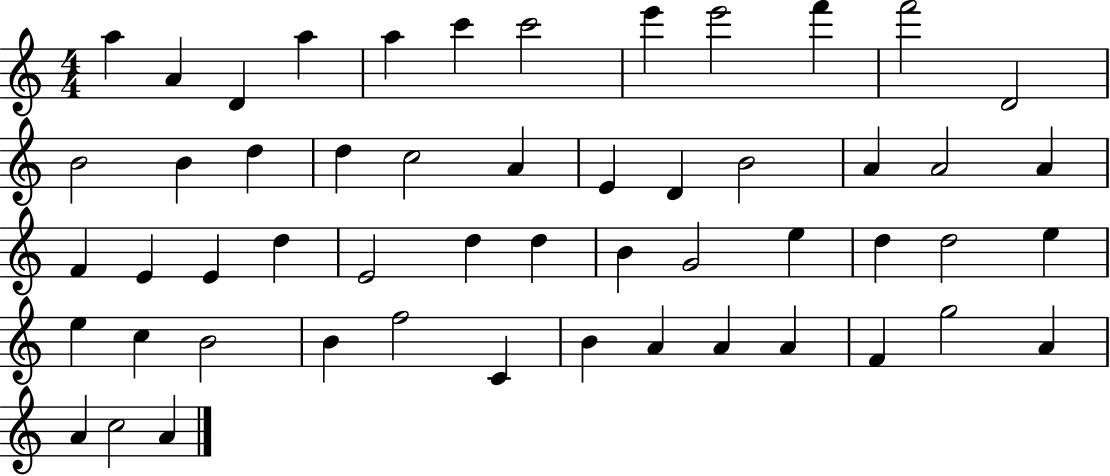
A5/q A4/q D4/q A5/q A5/q C6/q C6/h E6/q E6/h F6/q F6/h D4/h B4/h B4/q D5/q D5/q C5/h A4/q E4/q D4/q B4/h A4/q A4/h A4/q F4/q E4/q E4/q D5/q E4/h D5/q D5/q B4/q G4/h E5/q D5/q D5/h E5/q E5/q C5/q B4/h B4/q F5/h C4/q B4/q A4/q A4/q A4/q F4/q G5/h A4/q A4/q C5/h A4/q